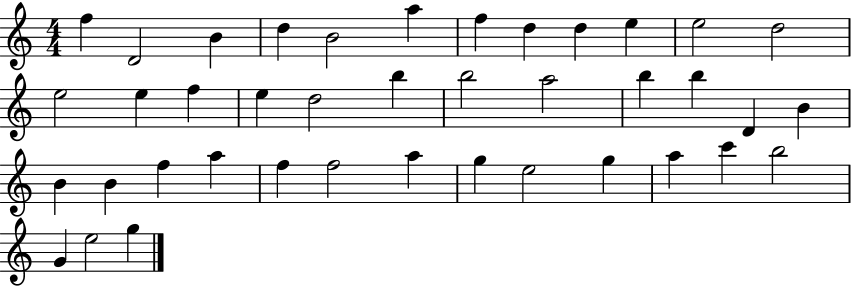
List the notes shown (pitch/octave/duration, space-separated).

F5/q D4/h B4/q D5/q B4/h A5/q F5/q D5/q D5/q E5/q E5/h D5/h E5/h E5/q F5/q E5/q D5/h B5/q B5/h A5/h B5/q B5/q D4/q B4/q B4/q B4/q F5/q A5/q F5/q F5/h A5/q G5/q E5/h G5/q A5/q C6/q B5/h G4/q E5/h G5/q